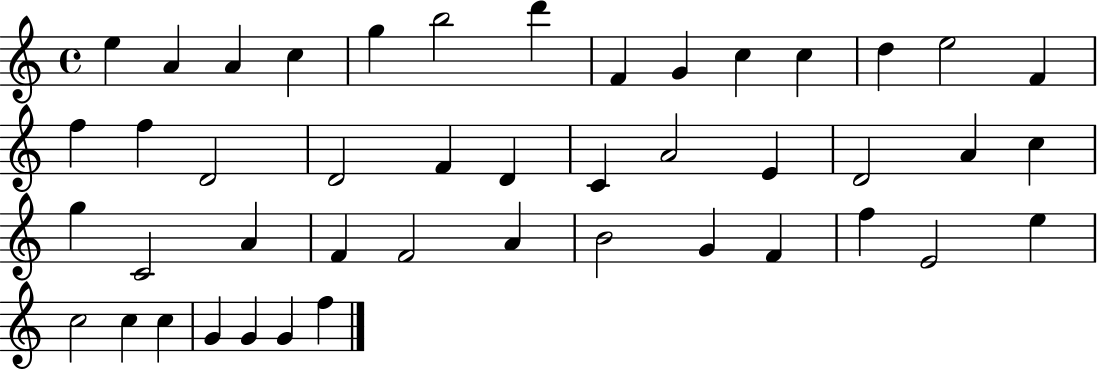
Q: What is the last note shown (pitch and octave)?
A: F5